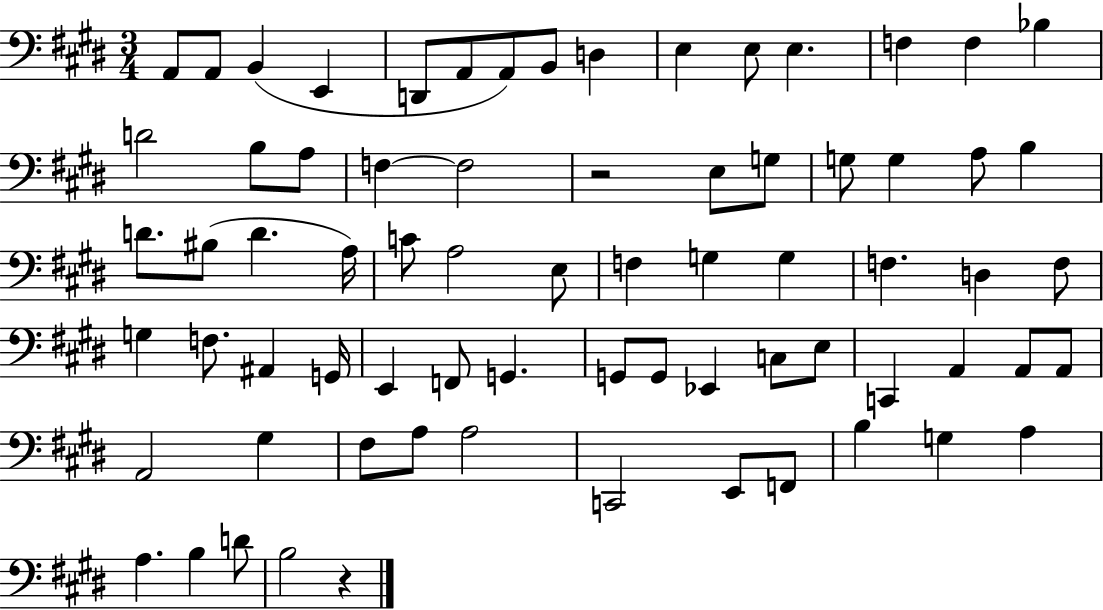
A2/e A2/e B2/q E2/q D2/e A2/e A2/e B2/e D3/q E3/q E3/e E3/q. F3/q F3/q Bb3/q D4/h B3/e A3/e F3/q F3/h R/h E3/e G3/e G3/e G3/q A3/e B3/q D4/e. B#3/e D4/q. A3/s C4/e A3/h E3/e F3/q G3/q G3/q F3/q. D3/q F3/e G3/q F3/e. A#2/q G2/s E2/q F2/e G2/q. G2/e G2/e Eb2/q C3/e E3/e C2/q A2/q A2/e A2/e A2/h G#3/q F#3/e A3/e A3/h C2/h E2/e F2/e B3/q G3/q A3/q A3/q. B3/q D4/e B3/h R/q